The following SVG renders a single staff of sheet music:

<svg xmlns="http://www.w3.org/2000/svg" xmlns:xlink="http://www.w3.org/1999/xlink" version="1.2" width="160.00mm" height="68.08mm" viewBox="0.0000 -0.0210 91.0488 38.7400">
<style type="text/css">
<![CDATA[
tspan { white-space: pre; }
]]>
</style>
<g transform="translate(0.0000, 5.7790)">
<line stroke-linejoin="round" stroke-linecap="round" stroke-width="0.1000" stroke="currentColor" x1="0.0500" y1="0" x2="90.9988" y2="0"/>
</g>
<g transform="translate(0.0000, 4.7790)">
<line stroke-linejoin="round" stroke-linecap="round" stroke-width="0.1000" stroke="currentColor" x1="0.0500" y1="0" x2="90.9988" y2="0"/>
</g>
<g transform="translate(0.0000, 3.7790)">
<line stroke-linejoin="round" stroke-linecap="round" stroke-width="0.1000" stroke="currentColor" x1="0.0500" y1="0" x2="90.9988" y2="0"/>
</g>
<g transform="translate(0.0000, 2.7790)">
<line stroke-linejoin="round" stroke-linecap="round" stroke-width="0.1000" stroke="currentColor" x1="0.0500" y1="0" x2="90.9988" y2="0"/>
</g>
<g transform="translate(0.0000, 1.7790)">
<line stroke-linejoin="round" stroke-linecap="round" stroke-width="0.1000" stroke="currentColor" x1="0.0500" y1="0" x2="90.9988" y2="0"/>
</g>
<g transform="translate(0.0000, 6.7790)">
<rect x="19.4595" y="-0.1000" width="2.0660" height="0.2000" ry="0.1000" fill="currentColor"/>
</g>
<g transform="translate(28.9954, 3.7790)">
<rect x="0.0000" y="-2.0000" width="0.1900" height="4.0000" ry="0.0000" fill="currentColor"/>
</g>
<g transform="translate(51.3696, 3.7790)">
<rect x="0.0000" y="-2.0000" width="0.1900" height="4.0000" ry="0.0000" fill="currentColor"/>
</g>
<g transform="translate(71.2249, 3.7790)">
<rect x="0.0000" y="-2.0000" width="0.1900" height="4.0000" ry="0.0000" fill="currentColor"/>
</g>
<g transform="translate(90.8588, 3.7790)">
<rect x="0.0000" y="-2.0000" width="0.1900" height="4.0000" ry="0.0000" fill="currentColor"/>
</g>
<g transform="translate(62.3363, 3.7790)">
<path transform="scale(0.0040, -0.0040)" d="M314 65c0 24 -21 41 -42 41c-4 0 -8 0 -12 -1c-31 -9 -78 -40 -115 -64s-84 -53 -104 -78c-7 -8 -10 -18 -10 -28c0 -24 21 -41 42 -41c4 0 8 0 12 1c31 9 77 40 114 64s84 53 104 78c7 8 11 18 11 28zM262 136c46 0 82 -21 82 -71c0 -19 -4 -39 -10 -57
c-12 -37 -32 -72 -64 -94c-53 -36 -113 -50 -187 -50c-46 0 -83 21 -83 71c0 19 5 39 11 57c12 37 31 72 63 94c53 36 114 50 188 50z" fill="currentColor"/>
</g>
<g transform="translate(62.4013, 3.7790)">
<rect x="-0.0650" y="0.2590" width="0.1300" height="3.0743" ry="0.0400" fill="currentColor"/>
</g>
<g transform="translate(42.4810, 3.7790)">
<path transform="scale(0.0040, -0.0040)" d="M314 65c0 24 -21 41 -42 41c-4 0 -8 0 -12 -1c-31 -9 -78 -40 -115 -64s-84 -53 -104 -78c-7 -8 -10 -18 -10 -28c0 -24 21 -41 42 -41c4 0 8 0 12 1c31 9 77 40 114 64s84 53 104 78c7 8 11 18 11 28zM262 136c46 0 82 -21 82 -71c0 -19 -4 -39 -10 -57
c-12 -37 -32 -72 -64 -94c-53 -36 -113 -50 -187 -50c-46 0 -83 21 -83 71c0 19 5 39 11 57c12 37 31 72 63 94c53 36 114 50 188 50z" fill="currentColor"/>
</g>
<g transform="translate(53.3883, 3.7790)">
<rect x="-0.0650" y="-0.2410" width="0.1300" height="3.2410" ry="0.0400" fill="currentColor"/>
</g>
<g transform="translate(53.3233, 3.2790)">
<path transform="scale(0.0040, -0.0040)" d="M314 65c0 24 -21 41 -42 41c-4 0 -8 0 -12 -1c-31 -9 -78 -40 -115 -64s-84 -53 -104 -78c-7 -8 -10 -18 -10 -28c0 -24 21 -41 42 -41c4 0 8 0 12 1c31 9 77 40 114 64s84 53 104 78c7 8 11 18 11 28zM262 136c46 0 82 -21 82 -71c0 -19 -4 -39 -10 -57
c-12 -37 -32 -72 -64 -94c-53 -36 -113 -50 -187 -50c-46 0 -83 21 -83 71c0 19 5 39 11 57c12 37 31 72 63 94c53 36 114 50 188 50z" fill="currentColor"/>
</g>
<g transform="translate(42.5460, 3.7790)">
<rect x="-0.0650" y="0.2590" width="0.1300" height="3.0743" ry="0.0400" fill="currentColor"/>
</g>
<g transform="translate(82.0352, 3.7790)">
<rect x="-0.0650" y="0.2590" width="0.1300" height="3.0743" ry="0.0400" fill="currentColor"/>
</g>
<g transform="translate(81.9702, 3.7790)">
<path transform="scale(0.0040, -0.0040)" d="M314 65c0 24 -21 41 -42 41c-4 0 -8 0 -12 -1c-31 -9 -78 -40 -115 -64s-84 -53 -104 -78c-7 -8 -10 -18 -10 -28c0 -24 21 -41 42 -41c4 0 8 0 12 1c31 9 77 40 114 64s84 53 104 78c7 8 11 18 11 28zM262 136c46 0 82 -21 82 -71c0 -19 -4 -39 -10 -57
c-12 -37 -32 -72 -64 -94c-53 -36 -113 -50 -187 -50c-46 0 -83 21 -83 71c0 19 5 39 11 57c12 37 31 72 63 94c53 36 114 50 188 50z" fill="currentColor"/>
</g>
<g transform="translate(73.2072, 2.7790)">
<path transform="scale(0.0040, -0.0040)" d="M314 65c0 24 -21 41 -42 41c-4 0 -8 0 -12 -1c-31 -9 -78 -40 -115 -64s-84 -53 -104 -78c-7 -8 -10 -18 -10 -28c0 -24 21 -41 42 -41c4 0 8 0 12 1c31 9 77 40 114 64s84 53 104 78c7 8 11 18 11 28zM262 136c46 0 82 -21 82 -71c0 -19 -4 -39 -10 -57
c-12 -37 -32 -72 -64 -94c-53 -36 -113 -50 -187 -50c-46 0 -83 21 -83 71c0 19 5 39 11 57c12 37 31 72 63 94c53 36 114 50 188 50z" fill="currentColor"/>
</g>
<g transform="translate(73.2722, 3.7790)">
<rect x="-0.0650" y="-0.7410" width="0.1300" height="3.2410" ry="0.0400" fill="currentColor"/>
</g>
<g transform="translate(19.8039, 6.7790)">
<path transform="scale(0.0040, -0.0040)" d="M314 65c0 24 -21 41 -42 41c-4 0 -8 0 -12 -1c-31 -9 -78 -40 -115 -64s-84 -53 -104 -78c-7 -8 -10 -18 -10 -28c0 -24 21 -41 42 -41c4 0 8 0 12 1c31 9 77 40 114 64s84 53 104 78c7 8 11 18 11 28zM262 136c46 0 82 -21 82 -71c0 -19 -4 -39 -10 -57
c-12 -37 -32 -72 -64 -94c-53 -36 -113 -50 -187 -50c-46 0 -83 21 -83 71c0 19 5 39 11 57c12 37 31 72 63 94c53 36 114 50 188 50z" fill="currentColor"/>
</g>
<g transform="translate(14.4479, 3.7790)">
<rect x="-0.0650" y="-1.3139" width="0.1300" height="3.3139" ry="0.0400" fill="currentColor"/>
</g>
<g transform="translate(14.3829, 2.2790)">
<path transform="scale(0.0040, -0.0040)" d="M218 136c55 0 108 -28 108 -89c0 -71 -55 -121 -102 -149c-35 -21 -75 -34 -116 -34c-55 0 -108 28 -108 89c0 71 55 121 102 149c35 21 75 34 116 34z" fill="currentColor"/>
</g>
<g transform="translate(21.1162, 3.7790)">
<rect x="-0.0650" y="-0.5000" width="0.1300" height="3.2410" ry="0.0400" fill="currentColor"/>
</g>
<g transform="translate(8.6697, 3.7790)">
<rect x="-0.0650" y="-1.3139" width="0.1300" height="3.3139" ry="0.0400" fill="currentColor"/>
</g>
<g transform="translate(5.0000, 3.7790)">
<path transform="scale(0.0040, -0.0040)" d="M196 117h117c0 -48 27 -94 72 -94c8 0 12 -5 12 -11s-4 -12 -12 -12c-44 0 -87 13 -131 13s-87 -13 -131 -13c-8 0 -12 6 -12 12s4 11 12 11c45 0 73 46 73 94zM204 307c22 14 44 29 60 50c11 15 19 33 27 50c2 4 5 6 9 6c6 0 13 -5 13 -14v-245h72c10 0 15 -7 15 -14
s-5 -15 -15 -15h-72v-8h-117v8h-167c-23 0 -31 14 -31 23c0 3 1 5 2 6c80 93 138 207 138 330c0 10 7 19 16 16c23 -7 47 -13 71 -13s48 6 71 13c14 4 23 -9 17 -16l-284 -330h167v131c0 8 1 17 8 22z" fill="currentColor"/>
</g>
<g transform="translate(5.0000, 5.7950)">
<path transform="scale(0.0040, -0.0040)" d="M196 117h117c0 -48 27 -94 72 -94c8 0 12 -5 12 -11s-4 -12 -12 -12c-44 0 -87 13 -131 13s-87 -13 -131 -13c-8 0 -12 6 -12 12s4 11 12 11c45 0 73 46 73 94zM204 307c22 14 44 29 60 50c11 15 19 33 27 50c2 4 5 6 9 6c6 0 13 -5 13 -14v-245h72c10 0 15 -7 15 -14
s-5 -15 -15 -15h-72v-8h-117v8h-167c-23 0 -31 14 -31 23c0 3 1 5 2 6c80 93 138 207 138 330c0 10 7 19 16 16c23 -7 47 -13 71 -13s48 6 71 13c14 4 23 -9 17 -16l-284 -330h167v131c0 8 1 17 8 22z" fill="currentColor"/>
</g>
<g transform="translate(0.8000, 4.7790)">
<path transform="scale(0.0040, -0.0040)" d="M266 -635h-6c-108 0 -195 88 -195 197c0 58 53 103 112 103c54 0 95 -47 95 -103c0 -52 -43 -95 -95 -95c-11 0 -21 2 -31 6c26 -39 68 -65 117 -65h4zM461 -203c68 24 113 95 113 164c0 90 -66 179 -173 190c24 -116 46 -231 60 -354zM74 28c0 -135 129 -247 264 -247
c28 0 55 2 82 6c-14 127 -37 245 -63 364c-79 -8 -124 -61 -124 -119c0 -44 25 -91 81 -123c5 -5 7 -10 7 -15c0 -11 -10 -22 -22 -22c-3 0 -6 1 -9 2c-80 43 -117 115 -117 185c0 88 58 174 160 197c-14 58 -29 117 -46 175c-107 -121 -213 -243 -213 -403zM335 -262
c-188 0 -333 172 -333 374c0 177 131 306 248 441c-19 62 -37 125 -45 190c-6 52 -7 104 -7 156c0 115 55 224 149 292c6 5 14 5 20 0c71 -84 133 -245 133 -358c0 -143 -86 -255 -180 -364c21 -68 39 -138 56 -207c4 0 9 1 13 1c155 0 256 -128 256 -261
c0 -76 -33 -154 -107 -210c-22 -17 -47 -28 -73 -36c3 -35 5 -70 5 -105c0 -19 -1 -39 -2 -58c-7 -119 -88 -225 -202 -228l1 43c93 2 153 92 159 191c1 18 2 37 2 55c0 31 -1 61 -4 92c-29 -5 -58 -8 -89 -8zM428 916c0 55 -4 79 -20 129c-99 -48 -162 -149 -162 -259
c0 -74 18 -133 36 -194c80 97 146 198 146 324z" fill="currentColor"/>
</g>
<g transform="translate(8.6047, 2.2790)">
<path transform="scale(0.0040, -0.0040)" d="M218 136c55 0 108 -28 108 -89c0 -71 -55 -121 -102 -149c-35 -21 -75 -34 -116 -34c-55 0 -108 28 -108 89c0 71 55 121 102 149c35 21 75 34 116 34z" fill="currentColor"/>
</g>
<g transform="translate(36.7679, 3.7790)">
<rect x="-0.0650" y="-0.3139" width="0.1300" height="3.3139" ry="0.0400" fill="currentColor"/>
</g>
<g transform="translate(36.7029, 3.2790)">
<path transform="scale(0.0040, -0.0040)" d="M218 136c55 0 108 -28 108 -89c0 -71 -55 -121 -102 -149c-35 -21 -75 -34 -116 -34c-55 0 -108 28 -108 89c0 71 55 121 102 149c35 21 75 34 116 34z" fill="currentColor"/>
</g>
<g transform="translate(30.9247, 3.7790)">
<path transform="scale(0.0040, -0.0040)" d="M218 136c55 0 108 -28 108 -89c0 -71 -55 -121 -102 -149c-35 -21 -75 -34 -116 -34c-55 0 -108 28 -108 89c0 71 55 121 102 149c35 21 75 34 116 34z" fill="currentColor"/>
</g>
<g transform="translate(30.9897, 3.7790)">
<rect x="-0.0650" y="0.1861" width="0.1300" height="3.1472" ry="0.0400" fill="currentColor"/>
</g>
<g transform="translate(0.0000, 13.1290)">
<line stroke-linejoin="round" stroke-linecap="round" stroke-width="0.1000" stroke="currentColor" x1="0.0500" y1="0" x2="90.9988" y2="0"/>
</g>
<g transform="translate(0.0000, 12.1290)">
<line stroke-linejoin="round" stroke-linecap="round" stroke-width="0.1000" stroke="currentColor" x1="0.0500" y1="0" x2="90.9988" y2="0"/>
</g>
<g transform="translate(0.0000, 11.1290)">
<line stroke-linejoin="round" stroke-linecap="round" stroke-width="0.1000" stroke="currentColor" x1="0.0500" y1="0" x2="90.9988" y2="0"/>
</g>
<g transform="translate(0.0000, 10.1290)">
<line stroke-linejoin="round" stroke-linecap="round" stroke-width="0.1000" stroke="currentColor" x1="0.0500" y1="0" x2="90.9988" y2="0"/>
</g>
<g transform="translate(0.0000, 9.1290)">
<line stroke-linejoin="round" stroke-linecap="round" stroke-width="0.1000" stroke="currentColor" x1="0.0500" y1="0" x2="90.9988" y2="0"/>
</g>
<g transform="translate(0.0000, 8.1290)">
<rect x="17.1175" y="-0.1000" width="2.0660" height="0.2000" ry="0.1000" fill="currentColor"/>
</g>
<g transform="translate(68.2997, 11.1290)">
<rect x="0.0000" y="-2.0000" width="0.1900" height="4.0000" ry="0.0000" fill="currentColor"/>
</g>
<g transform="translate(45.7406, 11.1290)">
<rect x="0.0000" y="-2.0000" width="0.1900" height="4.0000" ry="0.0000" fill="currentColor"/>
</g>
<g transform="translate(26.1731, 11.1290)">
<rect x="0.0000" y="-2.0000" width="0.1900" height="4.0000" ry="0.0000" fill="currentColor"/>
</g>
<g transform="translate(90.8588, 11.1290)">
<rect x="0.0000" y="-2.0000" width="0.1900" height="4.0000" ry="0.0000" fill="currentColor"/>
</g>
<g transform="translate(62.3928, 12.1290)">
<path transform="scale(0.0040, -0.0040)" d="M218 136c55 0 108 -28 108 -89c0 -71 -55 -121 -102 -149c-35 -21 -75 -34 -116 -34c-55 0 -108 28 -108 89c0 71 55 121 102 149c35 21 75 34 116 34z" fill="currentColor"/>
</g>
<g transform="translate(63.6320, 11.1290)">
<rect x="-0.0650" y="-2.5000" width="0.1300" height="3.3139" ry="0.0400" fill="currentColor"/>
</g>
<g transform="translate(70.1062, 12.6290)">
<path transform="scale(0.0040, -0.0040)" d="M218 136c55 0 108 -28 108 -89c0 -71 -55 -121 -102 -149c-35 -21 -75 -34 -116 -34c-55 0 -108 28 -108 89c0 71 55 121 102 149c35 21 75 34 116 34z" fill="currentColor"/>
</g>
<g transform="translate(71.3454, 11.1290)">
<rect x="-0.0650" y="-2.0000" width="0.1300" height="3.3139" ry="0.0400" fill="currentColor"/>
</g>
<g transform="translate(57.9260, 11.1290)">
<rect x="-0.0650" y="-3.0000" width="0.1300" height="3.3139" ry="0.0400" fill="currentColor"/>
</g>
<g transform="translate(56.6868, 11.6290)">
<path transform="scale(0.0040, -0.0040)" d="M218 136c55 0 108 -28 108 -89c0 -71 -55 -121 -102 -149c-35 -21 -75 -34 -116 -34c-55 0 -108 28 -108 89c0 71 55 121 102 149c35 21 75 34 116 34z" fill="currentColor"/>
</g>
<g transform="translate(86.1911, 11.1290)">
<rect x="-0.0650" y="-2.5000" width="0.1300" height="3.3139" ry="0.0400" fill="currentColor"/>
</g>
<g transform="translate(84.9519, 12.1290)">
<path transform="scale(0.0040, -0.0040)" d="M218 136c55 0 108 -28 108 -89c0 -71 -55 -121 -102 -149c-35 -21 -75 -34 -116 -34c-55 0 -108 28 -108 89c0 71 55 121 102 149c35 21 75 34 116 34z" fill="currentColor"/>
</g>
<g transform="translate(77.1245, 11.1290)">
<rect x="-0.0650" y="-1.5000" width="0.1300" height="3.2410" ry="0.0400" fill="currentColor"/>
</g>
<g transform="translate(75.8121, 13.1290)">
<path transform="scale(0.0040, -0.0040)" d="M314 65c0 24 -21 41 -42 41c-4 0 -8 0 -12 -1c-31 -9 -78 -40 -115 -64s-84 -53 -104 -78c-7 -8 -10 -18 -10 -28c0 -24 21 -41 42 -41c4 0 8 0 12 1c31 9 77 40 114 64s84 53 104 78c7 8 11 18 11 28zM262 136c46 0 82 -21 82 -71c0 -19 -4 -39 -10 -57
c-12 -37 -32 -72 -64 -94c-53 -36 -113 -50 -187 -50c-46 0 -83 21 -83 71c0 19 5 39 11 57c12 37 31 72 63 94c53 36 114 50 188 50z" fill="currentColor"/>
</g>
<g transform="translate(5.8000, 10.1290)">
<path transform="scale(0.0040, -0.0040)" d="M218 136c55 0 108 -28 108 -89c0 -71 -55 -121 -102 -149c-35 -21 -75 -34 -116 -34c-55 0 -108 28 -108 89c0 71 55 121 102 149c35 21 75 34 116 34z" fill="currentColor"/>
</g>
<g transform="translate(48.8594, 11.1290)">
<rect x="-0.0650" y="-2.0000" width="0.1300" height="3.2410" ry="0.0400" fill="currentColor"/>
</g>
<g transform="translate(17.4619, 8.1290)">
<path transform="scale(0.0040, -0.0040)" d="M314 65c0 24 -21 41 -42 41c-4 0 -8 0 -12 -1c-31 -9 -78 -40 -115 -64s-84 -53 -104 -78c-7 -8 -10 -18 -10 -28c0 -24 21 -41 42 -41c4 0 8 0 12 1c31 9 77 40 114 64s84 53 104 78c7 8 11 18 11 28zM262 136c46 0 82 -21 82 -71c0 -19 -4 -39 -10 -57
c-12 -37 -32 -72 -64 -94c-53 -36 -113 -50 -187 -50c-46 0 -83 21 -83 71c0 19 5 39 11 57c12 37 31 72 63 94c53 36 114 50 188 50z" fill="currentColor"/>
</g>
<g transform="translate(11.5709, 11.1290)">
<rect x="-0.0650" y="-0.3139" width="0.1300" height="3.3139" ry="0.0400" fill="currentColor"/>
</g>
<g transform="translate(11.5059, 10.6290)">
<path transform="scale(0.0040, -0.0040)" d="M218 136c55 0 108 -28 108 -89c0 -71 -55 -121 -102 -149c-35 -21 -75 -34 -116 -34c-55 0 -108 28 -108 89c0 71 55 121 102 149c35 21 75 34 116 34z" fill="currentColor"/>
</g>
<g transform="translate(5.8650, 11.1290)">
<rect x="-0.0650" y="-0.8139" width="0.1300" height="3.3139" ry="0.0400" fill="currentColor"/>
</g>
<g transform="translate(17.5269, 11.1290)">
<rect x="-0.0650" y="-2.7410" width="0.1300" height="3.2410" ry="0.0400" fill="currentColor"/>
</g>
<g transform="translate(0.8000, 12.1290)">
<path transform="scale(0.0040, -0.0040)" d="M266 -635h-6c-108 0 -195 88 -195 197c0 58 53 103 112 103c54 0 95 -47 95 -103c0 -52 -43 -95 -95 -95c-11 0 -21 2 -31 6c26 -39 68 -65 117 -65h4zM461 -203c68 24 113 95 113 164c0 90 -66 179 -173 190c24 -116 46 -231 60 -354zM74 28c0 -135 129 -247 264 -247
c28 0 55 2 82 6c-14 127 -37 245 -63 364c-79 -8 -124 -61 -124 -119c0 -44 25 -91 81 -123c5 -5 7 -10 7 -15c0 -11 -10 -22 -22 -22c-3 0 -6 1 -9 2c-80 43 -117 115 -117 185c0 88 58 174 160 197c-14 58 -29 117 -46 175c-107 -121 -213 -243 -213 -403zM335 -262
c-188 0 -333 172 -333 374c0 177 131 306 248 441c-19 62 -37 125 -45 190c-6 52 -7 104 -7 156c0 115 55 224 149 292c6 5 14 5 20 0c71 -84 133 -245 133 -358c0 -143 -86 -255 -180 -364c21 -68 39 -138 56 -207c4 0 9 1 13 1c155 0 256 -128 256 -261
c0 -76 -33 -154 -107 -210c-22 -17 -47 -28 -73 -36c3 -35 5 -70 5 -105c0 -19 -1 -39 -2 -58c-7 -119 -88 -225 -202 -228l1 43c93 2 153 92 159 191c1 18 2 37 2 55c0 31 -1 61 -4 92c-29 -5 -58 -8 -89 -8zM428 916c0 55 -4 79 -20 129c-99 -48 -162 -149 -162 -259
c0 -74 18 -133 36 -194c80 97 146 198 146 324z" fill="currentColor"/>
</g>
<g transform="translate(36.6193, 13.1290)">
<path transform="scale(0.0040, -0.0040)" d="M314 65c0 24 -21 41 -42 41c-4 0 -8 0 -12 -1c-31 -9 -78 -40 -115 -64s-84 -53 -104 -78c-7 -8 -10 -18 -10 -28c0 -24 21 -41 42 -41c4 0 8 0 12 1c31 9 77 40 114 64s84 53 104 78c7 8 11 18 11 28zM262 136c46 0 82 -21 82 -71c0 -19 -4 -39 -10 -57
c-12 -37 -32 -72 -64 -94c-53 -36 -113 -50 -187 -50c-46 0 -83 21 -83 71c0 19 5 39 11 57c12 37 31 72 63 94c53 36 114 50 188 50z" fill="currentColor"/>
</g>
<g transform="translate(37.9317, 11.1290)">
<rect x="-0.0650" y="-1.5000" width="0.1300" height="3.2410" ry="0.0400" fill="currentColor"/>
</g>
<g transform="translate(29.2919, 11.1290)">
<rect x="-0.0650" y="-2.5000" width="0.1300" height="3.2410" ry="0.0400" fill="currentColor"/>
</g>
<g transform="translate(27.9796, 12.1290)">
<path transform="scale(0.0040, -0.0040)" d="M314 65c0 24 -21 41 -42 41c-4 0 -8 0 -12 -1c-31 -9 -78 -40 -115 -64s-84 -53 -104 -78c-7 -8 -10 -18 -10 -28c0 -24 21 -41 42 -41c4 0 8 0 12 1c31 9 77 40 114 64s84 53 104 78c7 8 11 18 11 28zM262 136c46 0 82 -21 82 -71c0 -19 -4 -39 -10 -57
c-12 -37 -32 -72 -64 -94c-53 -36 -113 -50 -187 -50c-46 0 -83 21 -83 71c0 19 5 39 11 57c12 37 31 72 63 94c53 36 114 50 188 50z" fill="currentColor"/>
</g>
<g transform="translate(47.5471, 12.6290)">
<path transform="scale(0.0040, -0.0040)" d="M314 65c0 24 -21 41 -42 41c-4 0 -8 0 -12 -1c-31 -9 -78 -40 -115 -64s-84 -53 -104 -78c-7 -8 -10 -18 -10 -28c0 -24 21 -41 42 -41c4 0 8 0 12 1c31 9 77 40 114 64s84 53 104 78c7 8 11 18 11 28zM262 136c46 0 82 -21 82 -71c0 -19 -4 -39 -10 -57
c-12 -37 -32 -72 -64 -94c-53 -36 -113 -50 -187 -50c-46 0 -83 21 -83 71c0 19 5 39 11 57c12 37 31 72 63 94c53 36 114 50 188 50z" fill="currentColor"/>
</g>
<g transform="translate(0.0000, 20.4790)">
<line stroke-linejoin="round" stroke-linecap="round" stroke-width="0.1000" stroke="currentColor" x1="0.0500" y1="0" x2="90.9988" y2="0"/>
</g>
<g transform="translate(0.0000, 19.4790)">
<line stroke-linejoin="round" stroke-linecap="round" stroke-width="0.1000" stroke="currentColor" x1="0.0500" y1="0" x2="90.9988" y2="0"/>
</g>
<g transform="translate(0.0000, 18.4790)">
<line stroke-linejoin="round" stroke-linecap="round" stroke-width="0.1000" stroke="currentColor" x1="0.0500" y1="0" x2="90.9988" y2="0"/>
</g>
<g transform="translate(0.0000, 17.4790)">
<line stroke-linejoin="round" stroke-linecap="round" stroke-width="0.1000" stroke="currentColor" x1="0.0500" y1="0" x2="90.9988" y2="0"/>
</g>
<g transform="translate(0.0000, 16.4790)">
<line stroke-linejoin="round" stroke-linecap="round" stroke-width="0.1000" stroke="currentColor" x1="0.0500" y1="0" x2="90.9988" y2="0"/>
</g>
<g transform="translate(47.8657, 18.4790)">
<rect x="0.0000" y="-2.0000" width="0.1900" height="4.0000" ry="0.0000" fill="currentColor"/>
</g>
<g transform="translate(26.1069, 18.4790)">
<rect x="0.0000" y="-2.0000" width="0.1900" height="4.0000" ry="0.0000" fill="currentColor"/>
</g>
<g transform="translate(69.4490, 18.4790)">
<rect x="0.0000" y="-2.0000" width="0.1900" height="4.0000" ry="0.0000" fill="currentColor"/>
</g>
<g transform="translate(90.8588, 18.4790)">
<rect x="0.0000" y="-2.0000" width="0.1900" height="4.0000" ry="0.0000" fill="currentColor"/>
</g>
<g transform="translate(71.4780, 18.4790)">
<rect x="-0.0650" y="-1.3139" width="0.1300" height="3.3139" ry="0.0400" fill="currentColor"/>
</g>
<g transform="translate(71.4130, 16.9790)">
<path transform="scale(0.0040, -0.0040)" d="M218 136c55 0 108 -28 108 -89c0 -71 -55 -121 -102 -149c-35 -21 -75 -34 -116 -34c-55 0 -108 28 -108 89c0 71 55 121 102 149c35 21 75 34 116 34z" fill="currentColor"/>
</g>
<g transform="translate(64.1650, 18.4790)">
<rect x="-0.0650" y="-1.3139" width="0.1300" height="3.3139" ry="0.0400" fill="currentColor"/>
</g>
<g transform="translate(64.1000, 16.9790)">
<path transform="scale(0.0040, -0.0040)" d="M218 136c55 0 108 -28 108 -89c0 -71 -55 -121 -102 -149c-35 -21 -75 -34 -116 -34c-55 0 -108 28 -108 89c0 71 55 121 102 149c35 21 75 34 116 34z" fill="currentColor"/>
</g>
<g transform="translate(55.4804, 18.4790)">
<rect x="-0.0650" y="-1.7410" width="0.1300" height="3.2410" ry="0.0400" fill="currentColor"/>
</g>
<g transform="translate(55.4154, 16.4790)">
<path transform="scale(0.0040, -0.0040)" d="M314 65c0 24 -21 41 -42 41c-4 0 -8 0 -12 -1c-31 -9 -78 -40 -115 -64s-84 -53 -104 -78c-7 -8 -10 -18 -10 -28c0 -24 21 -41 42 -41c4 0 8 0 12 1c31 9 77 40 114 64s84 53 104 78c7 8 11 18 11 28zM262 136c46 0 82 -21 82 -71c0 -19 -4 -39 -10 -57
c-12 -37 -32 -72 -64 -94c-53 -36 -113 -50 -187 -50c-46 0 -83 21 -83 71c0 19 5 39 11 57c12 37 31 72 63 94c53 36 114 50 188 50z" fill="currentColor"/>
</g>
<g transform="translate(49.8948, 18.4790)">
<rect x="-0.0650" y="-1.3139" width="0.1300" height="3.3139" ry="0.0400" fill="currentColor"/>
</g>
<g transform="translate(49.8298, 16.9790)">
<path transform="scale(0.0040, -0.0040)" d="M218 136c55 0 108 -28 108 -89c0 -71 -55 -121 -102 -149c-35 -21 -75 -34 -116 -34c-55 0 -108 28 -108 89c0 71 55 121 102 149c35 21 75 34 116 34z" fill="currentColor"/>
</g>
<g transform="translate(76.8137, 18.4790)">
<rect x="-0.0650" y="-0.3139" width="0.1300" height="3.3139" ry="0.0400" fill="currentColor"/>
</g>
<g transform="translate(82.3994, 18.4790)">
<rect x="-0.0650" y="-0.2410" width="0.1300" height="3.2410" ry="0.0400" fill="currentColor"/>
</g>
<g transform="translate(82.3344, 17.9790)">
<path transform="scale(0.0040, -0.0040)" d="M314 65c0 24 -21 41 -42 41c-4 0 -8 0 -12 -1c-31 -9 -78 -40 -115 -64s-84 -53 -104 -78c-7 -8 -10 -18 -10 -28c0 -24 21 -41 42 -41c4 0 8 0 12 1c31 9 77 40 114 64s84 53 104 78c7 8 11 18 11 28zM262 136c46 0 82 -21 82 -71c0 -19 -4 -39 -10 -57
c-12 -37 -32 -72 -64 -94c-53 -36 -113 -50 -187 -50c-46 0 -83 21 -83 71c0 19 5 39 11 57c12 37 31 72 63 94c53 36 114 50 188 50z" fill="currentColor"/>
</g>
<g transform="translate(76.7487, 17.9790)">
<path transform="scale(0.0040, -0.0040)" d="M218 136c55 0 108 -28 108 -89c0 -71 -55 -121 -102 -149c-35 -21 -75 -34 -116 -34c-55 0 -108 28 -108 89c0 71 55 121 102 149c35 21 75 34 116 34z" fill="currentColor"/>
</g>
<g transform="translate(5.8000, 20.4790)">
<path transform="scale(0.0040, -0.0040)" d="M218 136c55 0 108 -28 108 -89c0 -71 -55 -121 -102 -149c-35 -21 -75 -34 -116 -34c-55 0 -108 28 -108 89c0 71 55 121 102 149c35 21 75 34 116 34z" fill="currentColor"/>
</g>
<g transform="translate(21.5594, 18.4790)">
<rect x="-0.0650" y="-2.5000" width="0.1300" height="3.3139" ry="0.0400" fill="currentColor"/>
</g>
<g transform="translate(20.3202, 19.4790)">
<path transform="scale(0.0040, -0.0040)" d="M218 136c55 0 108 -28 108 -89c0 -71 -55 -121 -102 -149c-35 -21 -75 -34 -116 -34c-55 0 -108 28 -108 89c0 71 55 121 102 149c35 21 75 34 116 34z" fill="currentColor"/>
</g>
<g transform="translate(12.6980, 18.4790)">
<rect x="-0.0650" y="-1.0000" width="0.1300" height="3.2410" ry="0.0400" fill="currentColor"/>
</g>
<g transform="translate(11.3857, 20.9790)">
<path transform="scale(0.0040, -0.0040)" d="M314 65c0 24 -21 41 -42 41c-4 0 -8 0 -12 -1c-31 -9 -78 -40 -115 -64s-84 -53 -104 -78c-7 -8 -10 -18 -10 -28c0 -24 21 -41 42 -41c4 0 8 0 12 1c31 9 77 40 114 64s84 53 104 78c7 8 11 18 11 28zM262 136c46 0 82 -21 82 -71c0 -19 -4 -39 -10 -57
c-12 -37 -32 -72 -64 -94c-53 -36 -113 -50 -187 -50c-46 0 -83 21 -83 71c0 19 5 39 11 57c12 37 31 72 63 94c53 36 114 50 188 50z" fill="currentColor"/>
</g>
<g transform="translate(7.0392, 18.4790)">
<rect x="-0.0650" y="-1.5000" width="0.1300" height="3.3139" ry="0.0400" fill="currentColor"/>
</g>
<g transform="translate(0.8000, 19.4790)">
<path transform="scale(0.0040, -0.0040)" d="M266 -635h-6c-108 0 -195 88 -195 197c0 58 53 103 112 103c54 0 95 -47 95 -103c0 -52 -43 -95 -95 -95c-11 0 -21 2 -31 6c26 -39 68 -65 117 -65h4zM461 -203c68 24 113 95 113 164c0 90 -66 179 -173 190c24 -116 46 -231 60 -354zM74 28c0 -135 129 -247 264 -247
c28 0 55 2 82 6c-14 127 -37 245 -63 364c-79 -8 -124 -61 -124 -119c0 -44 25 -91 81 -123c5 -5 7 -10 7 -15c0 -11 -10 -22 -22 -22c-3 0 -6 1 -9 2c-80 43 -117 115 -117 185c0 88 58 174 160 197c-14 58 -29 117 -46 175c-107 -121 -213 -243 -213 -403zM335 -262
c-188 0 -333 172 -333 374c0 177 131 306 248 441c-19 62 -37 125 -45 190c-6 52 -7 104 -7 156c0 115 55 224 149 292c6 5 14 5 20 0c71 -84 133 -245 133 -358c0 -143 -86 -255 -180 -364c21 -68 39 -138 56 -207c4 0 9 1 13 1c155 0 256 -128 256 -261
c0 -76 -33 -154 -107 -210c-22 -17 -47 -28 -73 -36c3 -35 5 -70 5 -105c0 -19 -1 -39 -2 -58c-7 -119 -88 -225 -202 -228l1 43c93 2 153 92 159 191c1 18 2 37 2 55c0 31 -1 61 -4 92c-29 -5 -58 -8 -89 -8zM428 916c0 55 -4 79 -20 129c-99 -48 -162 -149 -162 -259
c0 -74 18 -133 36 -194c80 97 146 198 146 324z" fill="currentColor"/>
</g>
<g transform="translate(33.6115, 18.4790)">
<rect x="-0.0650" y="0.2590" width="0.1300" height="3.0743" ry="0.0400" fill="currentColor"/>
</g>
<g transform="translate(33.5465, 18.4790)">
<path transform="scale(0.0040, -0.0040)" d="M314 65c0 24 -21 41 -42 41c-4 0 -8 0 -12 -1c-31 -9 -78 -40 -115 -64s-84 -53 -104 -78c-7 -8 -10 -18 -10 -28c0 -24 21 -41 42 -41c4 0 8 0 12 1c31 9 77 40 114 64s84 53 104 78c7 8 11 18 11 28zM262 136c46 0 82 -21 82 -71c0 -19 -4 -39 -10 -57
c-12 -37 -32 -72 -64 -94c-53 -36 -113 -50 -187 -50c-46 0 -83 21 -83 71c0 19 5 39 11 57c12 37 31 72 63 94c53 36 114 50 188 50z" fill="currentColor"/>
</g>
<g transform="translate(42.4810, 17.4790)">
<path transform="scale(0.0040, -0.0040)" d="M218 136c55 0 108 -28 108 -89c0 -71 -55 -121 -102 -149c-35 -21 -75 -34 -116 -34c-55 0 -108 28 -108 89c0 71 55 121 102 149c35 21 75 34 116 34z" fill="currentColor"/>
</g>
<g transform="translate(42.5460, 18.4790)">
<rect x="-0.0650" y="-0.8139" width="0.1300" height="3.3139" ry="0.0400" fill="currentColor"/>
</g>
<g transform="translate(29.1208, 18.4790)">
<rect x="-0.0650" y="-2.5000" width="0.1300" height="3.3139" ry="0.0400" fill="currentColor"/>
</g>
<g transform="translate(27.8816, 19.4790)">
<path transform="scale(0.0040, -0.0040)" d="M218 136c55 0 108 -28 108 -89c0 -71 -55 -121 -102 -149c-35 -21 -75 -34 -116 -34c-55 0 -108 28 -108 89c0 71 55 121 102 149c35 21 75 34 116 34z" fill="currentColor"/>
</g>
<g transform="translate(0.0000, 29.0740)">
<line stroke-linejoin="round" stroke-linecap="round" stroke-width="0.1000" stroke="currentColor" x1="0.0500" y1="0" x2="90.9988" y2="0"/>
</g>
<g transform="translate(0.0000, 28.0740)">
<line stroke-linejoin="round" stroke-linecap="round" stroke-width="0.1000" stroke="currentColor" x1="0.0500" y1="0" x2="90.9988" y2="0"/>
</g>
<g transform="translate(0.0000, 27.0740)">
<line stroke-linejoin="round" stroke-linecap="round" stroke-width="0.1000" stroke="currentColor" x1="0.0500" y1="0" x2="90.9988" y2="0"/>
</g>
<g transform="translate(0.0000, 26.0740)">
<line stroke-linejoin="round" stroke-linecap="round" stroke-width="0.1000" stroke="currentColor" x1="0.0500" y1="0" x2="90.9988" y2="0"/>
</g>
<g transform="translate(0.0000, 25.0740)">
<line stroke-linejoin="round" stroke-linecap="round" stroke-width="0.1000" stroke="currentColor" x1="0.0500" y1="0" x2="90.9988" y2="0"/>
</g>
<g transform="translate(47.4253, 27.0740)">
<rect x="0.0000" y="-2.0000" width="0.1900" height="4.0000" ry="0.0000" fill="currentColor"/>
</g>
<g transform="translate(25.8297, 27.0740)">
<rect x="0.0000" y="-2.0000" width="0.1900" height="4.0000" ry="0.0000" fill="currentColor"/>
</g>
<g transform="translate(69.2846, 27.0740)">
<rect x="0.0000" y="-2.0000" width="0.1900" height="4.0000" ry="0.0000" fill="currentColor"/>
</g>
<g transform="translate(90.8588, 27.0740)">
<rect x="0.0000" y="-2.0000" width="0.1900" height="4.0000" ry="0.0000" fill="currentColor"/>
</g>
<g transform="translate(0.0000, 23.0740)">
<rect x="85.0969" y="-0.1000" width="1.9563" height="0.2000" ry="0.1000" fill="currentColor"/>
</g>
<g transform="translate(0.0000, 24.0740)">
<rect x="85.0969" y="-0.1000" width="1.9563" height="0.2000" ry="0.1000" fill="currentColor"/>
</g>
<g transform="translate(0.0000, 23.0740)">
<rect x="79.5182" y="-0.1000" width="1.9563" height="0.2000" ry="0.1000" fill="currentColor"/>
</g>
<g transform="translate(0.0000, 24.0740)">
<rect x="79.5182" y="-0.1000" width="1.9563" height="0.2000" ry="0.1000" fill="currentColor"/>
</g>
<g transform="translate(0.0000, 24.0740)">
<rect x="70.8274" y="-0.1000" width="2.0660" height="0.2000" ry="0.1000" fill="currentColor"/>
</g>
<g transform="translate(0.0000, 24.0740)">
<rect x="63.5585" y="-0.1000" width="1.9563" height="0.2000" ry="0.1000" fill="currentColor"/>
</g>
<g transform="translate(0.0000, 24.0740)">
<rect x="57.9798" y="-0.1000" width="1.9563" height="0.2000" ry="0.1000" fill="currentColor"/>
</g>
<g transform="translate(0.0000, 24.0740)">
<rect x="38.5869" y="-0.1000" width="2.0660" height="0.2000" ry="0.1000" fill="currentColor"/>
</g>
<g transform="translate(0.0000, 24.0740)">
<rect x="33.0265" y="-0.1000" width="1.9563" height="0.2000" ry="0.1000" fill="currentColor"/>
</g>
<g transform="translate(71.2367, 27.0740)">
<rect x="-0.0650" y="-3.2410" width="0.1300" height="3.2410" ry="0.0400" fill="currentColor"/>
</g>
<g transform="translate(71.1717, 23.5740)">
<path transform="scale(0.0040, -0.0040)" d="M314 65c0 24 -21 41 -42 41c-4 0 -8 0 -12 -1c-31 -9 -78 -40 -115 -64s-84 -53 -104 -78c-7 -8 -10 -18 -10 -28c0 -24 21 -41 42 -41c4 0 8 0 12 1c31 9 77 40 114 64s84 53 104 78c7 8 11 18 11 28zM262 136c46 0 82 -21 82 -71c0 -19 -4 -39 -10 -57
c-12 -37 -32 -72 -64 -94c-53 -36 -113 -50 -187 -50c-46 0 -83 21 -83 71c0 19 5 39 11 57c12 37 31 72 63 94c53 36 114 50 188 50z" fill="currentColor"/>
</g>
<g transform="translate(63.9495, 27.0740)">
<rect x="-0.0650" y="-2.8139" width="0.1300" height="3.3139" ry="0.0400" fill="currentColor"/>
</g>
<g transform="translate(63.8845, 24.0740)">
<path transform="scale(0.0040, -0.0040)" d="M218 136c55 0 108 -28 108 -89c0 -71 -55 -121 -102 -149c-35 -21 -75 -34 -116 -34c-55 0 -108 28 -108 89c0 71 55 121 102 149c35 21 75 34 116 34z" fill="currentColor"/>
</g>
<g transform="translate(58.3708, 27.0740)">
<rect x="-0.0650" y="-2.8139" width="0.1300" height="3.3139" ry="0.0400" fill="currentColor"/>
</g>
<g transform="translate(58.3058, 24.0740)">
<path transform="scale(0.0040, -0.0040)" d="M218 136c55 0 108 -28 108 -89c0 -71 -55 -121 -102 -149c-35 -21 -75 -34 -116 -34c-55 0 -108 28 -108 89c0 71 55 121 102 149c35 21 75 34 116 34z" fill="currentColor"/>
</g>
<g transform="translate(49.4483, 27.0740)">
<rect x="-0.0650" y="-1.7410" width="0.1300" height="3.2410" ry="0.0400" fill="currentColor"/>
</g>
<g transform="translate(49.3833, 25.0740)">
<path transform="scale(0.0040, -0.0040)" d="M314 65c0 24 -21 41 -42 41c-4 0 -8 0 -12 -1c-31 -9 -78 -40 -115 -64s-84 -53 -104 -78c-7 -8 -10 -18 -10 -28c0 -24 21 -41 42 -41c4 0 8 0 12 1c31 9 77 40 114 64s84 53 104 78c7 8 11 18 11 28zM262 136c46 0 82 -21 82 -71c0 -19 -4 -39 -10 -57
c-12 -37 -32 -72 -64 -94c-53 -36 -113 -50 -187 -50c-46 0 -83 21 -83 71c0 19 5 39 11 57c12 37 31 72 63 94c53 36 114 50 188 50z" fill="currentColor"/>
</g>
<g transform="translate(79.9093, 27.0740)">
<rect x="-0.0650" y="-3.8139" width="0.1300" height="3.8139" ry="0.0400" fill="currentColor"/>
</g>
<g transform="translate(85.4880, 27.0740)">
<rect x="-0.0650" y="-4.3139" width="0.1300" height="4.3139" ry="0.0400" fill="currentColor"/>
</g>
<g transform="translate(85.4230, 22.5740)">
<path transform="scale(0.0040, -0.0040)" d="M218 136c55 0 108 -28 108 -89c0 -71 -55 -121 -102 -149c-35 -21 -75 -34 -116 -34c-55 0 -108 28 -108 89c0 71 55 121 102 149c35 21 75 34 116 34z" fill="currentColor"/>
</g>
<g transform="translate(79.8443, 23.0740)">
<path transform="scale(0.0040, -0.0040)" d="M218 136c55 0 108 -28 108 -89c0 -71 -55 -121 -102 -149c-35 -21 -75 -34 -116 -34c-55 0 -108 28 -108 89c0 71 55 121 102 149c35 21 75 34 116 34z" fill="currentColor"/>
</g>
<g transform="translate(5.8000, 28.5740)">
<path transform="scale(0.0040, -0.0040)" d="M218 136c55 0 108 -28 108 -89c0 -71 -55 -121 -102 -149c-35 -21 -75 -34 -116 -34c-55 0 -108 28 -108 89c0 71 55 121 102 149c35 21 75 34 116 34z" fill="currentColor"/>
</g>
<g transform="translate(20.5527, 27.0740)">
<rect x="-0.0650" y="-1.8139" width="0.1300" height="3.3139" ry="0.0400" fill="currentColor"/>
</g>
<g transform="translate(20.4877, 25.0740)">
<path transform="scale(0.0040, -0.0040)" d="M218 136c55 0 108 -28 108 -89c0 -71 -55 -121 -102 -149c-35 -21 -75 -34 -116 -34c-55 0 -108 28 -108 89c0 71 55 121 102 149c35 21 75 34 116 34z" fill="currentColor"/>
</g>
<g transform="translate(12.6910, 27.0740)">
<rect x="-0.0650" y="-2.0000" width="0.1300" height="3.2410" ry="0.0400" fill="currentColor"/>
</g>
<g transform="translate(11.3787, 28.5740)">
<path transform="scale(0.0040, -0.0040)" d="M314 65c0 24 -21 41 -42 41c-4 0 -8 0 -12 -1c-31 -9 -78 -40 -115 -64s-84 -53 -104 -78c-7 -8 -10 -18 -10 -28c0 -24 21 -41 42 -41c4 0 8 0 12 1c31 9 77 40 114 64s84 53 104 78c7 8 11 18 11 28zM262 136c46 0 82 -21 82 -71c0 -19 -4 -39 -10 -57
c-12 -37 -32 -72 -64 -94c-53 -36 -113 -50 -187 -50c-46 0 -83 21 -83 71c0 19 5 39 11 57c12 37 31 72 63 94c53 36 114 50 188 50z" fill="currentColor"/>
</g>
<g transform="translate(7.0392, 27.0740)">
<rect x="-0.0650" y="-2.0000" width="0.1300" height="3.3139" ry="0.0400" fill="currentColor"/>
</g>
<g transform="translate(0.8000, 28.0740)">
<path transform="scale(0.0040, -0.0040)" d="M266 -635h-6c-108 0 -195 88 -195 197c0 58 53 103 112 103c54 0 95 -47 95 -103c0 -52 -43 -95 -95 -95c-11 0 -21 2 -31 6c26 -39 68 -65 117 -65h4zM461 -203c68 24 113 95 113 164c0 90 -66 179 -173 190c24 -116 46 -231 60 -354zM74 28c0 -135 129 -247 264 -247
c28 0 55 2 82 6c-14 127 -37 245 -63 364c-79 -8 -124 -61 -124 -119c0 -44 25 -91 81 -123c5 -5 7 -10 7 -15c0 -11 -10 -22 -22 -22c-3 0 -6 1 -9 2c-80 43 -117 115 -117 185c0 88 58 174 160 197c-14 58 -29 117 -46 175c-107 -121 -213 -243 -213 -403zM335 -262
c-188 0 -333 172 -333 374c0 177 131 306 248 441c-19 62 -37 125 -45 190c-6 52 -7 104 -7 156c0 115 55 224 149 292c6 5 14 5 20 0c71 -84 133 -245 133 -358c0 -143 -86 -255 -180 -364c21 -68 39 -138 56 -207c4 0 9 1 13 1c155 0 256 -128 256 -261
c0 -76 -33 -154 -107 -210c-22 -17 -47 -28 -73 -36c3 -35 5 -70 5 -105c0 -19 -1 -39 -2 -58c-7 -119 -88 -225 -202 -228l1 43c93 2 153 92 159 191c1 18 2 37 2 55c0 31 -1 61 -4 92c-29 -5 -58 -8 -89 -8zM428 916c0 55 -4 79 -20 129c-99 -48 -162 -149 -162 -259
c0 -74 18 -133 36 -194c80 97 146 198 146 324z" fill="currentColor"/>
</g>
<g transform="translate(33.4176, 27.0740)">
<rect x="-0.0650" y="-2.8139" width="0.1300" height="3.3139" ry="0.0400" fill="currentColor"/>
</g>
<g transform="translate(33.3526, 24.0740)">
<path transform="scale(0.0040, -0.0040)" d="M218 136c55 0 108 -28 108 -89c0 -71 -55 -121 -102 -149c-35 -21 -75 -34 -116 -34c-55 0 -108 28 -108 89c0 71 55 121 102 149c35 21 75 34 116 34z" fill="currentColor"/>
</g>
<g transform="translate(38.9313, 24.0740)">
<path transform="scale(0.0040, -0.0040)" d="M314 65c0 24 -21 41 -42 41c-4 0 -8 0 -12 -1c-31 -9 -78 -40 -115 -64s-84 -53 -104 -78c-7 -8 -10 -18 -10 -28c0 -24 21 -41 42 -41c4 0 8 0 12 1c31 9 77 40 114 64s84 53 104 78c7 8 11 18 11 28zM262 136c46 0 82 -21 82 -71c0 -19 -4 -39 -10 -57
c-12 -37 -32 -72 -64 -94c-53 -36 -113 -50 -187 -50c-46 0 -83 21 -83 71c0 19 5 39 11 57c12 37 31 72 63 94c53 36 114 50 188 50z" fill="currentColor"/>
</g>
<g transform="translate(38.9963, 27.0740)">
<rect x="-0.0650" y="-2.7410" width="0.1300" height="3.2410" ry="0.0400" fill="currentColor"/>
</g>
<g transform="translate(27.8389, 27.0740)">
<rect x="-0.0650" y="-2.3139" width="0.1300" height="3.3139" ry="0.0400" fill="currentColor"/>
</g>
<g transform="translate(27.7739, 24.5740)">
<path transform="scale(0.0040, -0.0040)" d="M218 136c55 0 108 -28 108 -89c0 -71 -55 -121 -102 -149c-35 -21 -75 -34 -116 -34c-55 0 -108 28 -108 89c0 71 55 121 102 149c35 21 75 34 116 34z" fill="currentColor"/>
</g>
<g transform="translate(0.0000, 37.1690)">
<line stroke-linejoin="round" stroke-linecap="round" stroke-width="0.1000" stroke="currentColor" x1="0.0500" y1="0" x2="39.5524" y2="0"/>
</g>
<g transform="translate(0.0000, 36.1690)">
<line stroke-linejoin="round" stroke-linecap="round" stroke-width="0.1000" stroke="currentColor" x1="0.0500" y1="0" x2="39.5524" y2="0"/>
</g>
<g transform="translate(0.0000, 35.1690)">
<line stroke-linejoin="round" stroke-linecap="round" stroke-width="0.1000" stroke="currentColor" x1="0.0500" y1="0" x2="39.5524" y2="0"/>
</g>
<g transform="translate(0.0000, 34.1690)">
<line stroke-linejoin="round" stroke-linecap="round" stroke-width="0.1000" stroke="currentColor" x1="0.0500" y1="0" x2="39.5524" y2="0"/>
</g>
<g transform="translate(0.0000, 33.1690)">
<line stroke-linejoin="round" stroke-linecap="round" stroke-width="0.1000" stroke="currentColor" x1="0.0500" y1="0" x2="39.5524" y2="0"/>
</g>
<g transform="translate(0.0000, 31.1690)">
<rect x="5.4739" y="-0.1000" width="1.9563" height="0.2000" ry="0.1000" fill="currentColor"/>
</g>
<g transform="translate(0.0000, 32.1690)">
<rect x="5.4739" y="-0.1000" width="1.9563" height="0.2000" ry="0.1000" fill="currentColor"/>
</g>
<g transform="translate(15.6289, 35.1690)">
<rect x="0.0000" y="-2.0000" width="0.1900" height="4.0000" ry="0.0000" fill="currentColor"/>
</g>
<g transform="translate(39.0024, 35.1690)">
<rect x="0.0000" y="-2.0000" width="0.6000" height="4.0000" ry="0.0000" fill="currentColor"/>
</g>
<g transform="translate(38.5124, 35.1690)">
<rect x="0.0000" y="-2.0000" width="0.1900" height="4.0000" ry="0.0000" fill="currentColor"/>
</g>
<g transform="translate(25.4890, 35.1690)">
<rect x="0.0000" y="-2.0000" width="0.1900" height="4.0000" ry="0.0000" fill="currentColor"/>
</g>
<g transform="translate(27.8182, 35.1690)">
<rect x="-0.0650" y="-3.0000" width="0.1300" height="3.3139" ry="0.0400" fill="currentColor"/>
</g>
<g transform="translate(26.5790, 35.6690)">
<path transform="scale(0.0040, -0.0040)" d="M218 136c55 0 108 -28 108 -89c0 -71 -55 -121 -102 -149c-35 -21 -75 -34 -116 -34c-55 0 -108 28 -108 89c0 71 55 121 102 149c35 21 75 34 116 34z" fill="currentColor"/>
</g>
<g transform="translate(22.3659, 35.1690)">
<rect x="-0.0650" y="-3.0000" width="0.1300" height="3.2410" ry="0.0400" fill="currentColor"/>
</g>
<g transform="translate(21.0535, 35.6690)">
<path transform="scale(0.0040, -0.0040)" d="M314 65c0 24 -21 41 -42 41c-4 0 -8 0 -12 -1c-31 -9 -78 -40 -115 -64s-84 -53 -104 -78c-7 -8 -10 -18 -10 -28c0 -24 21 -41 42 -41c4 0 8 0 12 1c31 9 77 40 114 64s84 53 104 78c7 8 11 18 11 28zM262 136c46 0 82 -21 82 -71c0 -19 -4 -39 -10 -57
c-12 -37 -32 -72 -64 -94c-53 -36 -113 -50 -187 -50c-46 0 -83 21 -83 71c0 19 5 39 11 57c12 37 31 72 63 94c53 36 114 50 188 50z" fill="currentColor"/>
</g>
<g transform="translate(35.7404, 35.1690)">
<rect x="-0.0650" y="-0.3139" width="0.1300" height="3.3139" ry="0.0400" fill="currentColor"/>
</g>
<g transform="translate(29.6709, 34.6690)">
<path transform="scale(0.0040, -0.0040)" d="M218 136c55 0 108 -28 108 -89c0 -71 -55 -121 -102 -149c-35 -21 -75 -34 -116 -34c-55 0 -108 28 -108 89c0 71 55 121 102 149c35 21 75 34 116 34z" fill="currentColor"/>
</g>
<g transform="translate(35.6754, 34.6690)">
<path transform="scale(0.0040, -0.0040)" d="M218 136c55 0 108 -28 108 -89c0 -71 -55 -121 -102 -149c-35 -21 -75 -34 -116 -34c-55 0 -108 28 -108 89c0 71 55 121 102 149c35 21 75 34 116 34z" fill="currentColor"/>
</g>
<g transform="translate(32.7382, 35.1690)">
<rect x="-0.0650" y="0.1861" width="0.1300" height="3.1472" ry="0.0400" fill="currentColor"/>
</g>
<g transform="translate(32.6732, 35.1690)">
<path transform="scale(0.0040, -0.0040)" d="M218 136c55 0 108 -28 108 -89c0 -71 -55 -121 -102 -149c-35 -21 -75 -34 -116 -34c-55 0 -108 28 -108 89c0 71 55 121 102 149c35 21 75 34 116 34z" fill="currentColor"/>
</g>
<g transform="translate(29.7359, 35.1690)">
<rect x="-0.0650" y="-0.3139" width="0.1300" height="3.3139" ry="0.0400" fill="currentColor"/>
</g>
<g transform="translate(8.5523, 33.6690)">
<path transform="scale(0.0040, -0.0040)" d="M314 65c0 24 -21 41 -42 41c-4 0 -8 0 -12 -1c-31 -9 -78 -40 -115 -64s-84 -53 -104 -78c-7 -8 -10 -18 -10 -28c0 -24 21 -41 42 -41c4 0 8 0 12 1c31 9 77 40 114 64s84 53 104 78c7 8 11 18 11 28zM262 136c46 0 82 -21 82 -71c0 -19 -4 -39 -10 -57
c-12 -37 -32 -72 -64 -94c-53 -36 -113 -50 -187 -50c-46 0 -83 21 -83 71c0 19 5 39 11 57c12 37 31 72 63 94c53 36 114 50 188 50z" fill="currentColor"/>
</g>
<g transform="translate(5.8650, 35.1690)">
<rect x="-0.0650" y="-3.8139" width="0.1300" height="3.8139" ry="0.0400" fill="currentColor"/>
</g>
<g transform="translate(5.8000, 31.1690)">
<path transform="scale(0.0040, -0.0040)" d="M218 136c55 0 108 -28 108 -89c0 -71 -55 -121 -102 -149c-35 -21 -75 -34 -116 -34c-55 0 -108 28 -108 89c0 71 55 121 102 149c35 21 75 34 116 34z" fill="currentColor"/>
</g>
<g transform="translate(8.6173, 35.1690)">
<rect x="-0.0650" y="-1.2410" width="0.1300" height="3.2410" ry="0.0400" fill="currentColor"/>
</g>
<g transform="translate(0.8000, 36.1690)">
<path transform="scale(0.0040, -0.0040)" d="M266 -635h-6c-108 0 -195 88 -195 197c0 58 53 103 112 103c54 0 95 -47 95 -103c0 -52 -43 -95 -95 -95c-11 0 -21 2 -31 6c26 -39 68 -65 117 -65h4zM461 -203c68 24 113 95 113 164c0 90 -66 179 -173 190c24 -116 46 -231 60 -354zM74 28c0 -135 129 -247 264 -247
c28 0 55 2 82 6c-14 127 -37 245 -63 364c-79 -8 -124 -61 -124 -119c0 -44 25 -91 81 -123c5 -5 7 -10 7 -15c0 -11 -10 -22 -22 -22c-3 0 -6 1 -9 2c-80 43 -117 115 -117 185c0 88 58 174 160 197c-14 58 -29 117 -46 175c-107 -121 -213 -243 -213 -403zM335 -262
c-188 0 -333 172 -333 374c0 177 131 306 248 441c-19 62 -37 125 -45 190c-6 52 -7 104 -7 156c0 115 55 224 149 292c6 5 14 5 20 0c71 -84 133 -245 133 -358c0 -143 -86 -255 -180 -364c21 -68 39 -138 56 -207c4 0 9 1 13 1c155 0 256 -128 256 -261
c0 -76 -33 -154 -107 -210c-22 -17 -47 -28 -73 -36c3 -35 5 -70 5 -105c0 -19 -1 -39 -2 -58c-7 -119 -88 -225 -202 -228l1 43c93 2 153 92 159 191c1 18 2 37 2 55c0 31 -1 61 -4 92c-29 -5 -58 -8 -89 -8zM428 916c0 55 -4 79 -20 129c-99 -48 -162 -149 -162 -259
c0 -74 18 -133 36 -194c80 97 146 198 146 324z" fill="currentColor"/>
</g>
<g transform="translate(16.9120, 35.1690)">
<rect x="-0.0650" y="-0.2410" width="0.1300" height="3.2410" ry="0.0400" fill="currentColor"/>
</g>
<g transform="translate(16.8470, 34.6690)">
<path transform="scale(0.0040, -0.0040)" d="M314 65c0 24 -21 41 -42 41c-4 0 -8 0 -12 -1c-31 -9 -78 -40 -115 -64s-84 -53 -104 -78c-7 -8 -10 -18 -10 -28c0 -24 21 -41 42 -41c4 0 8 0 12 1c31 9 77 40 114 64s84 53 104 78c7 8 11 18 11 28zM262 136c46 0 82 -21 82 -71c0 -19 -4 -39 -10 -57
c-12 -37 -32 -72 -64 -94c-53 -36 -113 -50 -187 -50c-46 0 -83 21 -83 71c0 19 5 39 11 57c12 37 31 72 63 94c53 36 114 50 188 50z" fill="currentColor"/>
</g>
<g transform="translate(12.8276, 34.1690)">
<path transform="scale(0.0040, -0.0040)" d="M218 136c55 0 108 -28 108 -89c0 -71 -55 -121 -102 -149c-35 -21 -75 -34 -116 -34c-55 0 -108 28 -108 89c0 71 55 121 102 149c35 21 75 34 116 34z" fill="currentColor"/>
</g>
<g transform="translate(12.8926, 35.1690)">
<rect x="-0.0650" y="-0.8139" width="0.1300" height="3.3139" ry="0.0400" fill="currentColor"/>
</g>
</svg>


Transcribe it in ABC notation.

X:1
T:
M:4/4
L:1/8
K:C
e2 e2 C4 | B2 c2 B4 | c4 B4 | d4 B4 |
d2 c2 a4 | G4 E4 | F4 A2 G2 | F2 E4 G2 |
E2 D4 G2 | G2 B4 d2 | e2 f4 e2 | e2 c2 c4 |
F2 F4 f2 | g2 a2 a4 | f4 a2 a2 | b4 c'2 d'2 |
c'2 e4 d2 | c4 A4 | A2 c2 B2 c2 |]